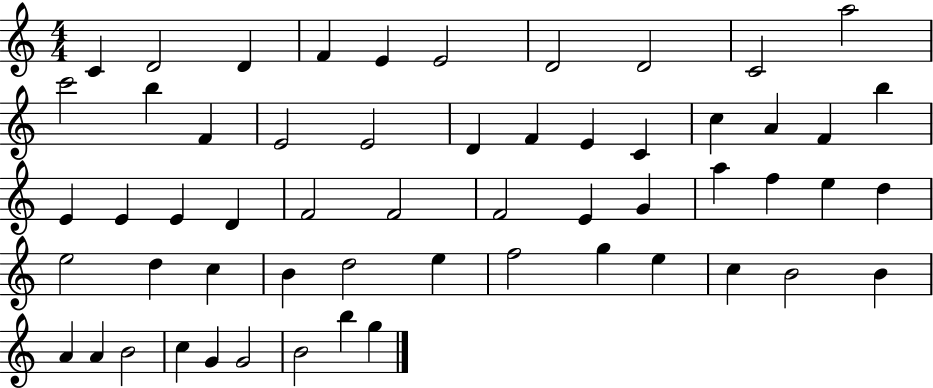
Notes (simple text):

C4/q D4/h D4/q F4/q E4/q E4/h D4/h D4/h C4/h A5/h C6/h B5/q F4/q E4/h E4/h D4/q F4/q E4/q C4/q C5/q A4/q F4/q B5/q E4/q E4/q E4/q D4/q F4/h F4/h F4/h E4/q G4/q A5/q F5/q E5/q D5/q E5/h D5/q C5/q B4/q D5/h E5/q F5/h G5/q E5/q C5/q B4/h B4/q A4/q A4/q B4/h C5/q G4/q G4/h B4/h B5/q G5/q